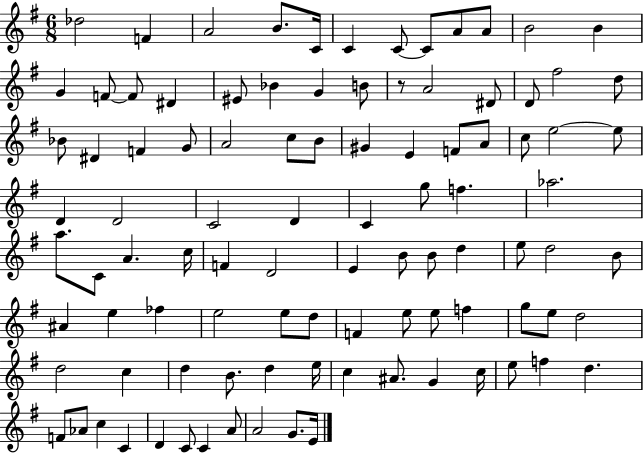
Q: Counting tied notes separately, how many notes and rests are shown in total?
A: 98